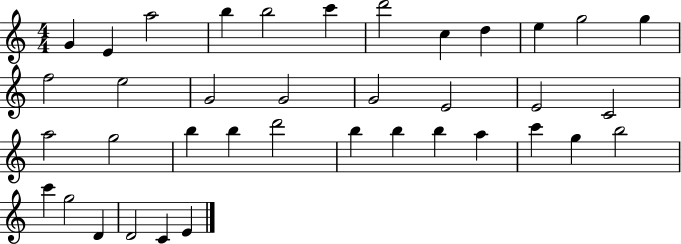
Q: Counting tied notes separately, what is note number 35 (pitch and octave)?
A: D4